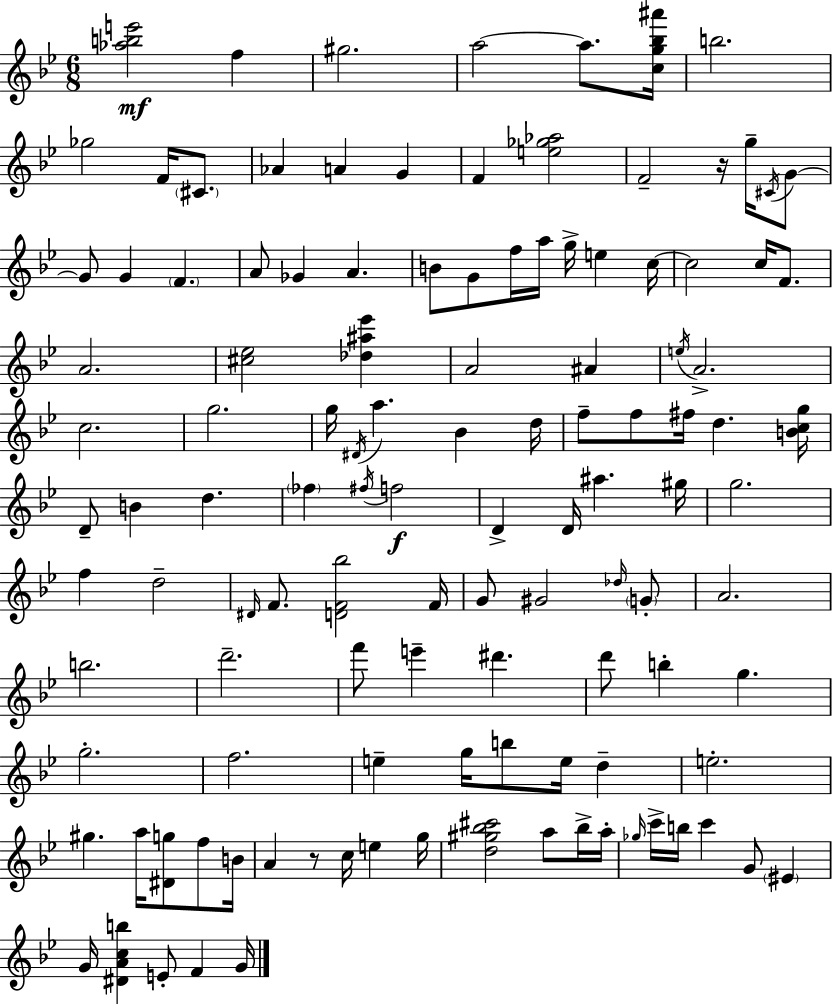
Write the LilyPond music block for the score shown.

{
  \clef treble
  \numericTimeSignature
  \time 6/8
  \key bes \major
  <aes'' b'' e'''>2\mf f''4 | gis''2. | a''2~ a''8. <c'' g'' bes'' ais'''>16 | b''2. | \break ges''2 f'16 \parenthesize cis'8. | aes'4 a'4 g'4 | f'4 <e'' ges'' aes''>2 | f'2-- r16 g''16-- \acciaccatura { cis'16 } g'8~ | \break g'8 g'4 \parenthesize f'4. | a'8 ges'4 a'4. | b'8 g'8 f''16 a''16 g''16-> e''4 c''16~ | c''2 c''16 f'8. | \break a'2. | <cis'' ees''>2 <des'' ais'' ees'''>4 | a'2 ais'4 | \acciaccatura { e''16 } a'2.-> | \break c''2. | g''2. | g''16 \acciaccatura { dis'16 } a''4. bes'4 d''16 | f''8-- f''8 fis''16 d''4. <b' c'' g''>16 | \break d'8-- b'4 d''4. | \parenthesize fes''4 \acciaccatura { fis''16 }\f f''2 | d'4-> d'16 ais''4. gis''16 | g''2. | \break f''4 d''2-- | \grace { dis'16 } f'8. <d' f' bes''>2 f'16 | g'8 gis'2 \grace { des''16 } \parenthesize g'8-. | a'2. | \break b''2. | d'''2.-- | f'''8 e'''4-- dis'''4. | d'''8 b''4-. g''4. | \break g''2.-. | f''2. | e''4-- g''16 b''8 e''16 d''4-- | e''2.-. | \break gis''4. a''16 <dis' g''>8 f''8 b'16 | a'4 r8 c''16 e''4 g''16 | <d'' gis'' bes'' cis'''>2 a''8 bes''16-> a''16-. | \grace { ges''16 } c'''16-> b''16 c'''4 g'8 \parenthesize eis'4 | \break g'16 <dis' a' c'' b''>4 e'8-. f'4 g'16 | \bar "|."
}